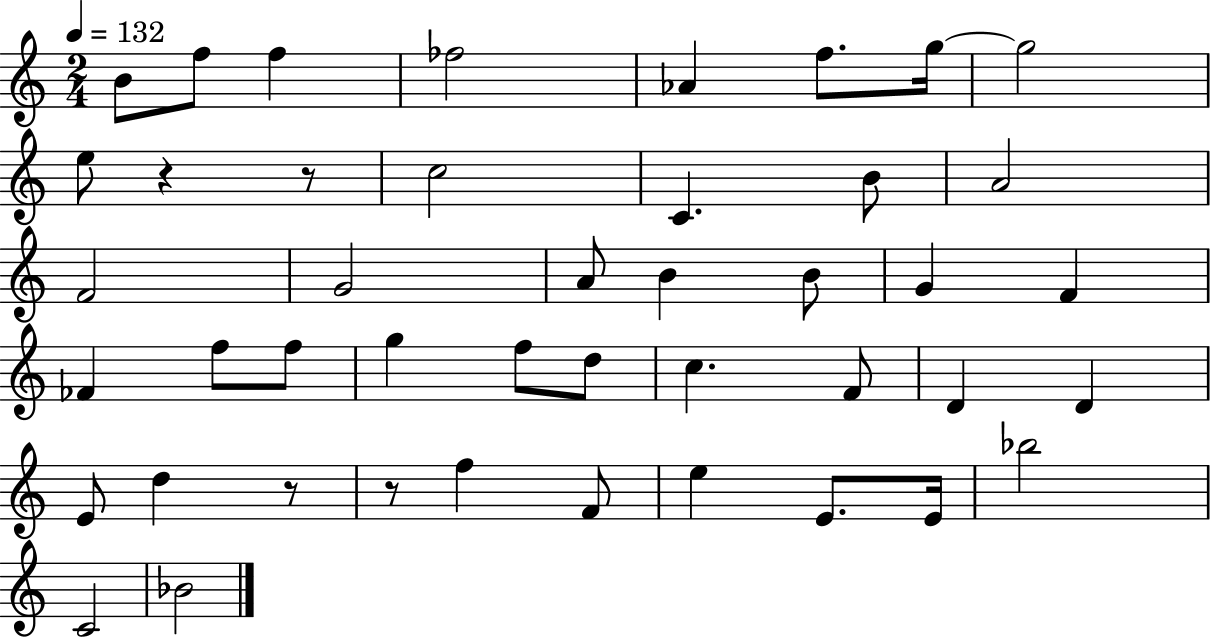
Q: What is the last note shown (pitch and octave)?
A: Bb4